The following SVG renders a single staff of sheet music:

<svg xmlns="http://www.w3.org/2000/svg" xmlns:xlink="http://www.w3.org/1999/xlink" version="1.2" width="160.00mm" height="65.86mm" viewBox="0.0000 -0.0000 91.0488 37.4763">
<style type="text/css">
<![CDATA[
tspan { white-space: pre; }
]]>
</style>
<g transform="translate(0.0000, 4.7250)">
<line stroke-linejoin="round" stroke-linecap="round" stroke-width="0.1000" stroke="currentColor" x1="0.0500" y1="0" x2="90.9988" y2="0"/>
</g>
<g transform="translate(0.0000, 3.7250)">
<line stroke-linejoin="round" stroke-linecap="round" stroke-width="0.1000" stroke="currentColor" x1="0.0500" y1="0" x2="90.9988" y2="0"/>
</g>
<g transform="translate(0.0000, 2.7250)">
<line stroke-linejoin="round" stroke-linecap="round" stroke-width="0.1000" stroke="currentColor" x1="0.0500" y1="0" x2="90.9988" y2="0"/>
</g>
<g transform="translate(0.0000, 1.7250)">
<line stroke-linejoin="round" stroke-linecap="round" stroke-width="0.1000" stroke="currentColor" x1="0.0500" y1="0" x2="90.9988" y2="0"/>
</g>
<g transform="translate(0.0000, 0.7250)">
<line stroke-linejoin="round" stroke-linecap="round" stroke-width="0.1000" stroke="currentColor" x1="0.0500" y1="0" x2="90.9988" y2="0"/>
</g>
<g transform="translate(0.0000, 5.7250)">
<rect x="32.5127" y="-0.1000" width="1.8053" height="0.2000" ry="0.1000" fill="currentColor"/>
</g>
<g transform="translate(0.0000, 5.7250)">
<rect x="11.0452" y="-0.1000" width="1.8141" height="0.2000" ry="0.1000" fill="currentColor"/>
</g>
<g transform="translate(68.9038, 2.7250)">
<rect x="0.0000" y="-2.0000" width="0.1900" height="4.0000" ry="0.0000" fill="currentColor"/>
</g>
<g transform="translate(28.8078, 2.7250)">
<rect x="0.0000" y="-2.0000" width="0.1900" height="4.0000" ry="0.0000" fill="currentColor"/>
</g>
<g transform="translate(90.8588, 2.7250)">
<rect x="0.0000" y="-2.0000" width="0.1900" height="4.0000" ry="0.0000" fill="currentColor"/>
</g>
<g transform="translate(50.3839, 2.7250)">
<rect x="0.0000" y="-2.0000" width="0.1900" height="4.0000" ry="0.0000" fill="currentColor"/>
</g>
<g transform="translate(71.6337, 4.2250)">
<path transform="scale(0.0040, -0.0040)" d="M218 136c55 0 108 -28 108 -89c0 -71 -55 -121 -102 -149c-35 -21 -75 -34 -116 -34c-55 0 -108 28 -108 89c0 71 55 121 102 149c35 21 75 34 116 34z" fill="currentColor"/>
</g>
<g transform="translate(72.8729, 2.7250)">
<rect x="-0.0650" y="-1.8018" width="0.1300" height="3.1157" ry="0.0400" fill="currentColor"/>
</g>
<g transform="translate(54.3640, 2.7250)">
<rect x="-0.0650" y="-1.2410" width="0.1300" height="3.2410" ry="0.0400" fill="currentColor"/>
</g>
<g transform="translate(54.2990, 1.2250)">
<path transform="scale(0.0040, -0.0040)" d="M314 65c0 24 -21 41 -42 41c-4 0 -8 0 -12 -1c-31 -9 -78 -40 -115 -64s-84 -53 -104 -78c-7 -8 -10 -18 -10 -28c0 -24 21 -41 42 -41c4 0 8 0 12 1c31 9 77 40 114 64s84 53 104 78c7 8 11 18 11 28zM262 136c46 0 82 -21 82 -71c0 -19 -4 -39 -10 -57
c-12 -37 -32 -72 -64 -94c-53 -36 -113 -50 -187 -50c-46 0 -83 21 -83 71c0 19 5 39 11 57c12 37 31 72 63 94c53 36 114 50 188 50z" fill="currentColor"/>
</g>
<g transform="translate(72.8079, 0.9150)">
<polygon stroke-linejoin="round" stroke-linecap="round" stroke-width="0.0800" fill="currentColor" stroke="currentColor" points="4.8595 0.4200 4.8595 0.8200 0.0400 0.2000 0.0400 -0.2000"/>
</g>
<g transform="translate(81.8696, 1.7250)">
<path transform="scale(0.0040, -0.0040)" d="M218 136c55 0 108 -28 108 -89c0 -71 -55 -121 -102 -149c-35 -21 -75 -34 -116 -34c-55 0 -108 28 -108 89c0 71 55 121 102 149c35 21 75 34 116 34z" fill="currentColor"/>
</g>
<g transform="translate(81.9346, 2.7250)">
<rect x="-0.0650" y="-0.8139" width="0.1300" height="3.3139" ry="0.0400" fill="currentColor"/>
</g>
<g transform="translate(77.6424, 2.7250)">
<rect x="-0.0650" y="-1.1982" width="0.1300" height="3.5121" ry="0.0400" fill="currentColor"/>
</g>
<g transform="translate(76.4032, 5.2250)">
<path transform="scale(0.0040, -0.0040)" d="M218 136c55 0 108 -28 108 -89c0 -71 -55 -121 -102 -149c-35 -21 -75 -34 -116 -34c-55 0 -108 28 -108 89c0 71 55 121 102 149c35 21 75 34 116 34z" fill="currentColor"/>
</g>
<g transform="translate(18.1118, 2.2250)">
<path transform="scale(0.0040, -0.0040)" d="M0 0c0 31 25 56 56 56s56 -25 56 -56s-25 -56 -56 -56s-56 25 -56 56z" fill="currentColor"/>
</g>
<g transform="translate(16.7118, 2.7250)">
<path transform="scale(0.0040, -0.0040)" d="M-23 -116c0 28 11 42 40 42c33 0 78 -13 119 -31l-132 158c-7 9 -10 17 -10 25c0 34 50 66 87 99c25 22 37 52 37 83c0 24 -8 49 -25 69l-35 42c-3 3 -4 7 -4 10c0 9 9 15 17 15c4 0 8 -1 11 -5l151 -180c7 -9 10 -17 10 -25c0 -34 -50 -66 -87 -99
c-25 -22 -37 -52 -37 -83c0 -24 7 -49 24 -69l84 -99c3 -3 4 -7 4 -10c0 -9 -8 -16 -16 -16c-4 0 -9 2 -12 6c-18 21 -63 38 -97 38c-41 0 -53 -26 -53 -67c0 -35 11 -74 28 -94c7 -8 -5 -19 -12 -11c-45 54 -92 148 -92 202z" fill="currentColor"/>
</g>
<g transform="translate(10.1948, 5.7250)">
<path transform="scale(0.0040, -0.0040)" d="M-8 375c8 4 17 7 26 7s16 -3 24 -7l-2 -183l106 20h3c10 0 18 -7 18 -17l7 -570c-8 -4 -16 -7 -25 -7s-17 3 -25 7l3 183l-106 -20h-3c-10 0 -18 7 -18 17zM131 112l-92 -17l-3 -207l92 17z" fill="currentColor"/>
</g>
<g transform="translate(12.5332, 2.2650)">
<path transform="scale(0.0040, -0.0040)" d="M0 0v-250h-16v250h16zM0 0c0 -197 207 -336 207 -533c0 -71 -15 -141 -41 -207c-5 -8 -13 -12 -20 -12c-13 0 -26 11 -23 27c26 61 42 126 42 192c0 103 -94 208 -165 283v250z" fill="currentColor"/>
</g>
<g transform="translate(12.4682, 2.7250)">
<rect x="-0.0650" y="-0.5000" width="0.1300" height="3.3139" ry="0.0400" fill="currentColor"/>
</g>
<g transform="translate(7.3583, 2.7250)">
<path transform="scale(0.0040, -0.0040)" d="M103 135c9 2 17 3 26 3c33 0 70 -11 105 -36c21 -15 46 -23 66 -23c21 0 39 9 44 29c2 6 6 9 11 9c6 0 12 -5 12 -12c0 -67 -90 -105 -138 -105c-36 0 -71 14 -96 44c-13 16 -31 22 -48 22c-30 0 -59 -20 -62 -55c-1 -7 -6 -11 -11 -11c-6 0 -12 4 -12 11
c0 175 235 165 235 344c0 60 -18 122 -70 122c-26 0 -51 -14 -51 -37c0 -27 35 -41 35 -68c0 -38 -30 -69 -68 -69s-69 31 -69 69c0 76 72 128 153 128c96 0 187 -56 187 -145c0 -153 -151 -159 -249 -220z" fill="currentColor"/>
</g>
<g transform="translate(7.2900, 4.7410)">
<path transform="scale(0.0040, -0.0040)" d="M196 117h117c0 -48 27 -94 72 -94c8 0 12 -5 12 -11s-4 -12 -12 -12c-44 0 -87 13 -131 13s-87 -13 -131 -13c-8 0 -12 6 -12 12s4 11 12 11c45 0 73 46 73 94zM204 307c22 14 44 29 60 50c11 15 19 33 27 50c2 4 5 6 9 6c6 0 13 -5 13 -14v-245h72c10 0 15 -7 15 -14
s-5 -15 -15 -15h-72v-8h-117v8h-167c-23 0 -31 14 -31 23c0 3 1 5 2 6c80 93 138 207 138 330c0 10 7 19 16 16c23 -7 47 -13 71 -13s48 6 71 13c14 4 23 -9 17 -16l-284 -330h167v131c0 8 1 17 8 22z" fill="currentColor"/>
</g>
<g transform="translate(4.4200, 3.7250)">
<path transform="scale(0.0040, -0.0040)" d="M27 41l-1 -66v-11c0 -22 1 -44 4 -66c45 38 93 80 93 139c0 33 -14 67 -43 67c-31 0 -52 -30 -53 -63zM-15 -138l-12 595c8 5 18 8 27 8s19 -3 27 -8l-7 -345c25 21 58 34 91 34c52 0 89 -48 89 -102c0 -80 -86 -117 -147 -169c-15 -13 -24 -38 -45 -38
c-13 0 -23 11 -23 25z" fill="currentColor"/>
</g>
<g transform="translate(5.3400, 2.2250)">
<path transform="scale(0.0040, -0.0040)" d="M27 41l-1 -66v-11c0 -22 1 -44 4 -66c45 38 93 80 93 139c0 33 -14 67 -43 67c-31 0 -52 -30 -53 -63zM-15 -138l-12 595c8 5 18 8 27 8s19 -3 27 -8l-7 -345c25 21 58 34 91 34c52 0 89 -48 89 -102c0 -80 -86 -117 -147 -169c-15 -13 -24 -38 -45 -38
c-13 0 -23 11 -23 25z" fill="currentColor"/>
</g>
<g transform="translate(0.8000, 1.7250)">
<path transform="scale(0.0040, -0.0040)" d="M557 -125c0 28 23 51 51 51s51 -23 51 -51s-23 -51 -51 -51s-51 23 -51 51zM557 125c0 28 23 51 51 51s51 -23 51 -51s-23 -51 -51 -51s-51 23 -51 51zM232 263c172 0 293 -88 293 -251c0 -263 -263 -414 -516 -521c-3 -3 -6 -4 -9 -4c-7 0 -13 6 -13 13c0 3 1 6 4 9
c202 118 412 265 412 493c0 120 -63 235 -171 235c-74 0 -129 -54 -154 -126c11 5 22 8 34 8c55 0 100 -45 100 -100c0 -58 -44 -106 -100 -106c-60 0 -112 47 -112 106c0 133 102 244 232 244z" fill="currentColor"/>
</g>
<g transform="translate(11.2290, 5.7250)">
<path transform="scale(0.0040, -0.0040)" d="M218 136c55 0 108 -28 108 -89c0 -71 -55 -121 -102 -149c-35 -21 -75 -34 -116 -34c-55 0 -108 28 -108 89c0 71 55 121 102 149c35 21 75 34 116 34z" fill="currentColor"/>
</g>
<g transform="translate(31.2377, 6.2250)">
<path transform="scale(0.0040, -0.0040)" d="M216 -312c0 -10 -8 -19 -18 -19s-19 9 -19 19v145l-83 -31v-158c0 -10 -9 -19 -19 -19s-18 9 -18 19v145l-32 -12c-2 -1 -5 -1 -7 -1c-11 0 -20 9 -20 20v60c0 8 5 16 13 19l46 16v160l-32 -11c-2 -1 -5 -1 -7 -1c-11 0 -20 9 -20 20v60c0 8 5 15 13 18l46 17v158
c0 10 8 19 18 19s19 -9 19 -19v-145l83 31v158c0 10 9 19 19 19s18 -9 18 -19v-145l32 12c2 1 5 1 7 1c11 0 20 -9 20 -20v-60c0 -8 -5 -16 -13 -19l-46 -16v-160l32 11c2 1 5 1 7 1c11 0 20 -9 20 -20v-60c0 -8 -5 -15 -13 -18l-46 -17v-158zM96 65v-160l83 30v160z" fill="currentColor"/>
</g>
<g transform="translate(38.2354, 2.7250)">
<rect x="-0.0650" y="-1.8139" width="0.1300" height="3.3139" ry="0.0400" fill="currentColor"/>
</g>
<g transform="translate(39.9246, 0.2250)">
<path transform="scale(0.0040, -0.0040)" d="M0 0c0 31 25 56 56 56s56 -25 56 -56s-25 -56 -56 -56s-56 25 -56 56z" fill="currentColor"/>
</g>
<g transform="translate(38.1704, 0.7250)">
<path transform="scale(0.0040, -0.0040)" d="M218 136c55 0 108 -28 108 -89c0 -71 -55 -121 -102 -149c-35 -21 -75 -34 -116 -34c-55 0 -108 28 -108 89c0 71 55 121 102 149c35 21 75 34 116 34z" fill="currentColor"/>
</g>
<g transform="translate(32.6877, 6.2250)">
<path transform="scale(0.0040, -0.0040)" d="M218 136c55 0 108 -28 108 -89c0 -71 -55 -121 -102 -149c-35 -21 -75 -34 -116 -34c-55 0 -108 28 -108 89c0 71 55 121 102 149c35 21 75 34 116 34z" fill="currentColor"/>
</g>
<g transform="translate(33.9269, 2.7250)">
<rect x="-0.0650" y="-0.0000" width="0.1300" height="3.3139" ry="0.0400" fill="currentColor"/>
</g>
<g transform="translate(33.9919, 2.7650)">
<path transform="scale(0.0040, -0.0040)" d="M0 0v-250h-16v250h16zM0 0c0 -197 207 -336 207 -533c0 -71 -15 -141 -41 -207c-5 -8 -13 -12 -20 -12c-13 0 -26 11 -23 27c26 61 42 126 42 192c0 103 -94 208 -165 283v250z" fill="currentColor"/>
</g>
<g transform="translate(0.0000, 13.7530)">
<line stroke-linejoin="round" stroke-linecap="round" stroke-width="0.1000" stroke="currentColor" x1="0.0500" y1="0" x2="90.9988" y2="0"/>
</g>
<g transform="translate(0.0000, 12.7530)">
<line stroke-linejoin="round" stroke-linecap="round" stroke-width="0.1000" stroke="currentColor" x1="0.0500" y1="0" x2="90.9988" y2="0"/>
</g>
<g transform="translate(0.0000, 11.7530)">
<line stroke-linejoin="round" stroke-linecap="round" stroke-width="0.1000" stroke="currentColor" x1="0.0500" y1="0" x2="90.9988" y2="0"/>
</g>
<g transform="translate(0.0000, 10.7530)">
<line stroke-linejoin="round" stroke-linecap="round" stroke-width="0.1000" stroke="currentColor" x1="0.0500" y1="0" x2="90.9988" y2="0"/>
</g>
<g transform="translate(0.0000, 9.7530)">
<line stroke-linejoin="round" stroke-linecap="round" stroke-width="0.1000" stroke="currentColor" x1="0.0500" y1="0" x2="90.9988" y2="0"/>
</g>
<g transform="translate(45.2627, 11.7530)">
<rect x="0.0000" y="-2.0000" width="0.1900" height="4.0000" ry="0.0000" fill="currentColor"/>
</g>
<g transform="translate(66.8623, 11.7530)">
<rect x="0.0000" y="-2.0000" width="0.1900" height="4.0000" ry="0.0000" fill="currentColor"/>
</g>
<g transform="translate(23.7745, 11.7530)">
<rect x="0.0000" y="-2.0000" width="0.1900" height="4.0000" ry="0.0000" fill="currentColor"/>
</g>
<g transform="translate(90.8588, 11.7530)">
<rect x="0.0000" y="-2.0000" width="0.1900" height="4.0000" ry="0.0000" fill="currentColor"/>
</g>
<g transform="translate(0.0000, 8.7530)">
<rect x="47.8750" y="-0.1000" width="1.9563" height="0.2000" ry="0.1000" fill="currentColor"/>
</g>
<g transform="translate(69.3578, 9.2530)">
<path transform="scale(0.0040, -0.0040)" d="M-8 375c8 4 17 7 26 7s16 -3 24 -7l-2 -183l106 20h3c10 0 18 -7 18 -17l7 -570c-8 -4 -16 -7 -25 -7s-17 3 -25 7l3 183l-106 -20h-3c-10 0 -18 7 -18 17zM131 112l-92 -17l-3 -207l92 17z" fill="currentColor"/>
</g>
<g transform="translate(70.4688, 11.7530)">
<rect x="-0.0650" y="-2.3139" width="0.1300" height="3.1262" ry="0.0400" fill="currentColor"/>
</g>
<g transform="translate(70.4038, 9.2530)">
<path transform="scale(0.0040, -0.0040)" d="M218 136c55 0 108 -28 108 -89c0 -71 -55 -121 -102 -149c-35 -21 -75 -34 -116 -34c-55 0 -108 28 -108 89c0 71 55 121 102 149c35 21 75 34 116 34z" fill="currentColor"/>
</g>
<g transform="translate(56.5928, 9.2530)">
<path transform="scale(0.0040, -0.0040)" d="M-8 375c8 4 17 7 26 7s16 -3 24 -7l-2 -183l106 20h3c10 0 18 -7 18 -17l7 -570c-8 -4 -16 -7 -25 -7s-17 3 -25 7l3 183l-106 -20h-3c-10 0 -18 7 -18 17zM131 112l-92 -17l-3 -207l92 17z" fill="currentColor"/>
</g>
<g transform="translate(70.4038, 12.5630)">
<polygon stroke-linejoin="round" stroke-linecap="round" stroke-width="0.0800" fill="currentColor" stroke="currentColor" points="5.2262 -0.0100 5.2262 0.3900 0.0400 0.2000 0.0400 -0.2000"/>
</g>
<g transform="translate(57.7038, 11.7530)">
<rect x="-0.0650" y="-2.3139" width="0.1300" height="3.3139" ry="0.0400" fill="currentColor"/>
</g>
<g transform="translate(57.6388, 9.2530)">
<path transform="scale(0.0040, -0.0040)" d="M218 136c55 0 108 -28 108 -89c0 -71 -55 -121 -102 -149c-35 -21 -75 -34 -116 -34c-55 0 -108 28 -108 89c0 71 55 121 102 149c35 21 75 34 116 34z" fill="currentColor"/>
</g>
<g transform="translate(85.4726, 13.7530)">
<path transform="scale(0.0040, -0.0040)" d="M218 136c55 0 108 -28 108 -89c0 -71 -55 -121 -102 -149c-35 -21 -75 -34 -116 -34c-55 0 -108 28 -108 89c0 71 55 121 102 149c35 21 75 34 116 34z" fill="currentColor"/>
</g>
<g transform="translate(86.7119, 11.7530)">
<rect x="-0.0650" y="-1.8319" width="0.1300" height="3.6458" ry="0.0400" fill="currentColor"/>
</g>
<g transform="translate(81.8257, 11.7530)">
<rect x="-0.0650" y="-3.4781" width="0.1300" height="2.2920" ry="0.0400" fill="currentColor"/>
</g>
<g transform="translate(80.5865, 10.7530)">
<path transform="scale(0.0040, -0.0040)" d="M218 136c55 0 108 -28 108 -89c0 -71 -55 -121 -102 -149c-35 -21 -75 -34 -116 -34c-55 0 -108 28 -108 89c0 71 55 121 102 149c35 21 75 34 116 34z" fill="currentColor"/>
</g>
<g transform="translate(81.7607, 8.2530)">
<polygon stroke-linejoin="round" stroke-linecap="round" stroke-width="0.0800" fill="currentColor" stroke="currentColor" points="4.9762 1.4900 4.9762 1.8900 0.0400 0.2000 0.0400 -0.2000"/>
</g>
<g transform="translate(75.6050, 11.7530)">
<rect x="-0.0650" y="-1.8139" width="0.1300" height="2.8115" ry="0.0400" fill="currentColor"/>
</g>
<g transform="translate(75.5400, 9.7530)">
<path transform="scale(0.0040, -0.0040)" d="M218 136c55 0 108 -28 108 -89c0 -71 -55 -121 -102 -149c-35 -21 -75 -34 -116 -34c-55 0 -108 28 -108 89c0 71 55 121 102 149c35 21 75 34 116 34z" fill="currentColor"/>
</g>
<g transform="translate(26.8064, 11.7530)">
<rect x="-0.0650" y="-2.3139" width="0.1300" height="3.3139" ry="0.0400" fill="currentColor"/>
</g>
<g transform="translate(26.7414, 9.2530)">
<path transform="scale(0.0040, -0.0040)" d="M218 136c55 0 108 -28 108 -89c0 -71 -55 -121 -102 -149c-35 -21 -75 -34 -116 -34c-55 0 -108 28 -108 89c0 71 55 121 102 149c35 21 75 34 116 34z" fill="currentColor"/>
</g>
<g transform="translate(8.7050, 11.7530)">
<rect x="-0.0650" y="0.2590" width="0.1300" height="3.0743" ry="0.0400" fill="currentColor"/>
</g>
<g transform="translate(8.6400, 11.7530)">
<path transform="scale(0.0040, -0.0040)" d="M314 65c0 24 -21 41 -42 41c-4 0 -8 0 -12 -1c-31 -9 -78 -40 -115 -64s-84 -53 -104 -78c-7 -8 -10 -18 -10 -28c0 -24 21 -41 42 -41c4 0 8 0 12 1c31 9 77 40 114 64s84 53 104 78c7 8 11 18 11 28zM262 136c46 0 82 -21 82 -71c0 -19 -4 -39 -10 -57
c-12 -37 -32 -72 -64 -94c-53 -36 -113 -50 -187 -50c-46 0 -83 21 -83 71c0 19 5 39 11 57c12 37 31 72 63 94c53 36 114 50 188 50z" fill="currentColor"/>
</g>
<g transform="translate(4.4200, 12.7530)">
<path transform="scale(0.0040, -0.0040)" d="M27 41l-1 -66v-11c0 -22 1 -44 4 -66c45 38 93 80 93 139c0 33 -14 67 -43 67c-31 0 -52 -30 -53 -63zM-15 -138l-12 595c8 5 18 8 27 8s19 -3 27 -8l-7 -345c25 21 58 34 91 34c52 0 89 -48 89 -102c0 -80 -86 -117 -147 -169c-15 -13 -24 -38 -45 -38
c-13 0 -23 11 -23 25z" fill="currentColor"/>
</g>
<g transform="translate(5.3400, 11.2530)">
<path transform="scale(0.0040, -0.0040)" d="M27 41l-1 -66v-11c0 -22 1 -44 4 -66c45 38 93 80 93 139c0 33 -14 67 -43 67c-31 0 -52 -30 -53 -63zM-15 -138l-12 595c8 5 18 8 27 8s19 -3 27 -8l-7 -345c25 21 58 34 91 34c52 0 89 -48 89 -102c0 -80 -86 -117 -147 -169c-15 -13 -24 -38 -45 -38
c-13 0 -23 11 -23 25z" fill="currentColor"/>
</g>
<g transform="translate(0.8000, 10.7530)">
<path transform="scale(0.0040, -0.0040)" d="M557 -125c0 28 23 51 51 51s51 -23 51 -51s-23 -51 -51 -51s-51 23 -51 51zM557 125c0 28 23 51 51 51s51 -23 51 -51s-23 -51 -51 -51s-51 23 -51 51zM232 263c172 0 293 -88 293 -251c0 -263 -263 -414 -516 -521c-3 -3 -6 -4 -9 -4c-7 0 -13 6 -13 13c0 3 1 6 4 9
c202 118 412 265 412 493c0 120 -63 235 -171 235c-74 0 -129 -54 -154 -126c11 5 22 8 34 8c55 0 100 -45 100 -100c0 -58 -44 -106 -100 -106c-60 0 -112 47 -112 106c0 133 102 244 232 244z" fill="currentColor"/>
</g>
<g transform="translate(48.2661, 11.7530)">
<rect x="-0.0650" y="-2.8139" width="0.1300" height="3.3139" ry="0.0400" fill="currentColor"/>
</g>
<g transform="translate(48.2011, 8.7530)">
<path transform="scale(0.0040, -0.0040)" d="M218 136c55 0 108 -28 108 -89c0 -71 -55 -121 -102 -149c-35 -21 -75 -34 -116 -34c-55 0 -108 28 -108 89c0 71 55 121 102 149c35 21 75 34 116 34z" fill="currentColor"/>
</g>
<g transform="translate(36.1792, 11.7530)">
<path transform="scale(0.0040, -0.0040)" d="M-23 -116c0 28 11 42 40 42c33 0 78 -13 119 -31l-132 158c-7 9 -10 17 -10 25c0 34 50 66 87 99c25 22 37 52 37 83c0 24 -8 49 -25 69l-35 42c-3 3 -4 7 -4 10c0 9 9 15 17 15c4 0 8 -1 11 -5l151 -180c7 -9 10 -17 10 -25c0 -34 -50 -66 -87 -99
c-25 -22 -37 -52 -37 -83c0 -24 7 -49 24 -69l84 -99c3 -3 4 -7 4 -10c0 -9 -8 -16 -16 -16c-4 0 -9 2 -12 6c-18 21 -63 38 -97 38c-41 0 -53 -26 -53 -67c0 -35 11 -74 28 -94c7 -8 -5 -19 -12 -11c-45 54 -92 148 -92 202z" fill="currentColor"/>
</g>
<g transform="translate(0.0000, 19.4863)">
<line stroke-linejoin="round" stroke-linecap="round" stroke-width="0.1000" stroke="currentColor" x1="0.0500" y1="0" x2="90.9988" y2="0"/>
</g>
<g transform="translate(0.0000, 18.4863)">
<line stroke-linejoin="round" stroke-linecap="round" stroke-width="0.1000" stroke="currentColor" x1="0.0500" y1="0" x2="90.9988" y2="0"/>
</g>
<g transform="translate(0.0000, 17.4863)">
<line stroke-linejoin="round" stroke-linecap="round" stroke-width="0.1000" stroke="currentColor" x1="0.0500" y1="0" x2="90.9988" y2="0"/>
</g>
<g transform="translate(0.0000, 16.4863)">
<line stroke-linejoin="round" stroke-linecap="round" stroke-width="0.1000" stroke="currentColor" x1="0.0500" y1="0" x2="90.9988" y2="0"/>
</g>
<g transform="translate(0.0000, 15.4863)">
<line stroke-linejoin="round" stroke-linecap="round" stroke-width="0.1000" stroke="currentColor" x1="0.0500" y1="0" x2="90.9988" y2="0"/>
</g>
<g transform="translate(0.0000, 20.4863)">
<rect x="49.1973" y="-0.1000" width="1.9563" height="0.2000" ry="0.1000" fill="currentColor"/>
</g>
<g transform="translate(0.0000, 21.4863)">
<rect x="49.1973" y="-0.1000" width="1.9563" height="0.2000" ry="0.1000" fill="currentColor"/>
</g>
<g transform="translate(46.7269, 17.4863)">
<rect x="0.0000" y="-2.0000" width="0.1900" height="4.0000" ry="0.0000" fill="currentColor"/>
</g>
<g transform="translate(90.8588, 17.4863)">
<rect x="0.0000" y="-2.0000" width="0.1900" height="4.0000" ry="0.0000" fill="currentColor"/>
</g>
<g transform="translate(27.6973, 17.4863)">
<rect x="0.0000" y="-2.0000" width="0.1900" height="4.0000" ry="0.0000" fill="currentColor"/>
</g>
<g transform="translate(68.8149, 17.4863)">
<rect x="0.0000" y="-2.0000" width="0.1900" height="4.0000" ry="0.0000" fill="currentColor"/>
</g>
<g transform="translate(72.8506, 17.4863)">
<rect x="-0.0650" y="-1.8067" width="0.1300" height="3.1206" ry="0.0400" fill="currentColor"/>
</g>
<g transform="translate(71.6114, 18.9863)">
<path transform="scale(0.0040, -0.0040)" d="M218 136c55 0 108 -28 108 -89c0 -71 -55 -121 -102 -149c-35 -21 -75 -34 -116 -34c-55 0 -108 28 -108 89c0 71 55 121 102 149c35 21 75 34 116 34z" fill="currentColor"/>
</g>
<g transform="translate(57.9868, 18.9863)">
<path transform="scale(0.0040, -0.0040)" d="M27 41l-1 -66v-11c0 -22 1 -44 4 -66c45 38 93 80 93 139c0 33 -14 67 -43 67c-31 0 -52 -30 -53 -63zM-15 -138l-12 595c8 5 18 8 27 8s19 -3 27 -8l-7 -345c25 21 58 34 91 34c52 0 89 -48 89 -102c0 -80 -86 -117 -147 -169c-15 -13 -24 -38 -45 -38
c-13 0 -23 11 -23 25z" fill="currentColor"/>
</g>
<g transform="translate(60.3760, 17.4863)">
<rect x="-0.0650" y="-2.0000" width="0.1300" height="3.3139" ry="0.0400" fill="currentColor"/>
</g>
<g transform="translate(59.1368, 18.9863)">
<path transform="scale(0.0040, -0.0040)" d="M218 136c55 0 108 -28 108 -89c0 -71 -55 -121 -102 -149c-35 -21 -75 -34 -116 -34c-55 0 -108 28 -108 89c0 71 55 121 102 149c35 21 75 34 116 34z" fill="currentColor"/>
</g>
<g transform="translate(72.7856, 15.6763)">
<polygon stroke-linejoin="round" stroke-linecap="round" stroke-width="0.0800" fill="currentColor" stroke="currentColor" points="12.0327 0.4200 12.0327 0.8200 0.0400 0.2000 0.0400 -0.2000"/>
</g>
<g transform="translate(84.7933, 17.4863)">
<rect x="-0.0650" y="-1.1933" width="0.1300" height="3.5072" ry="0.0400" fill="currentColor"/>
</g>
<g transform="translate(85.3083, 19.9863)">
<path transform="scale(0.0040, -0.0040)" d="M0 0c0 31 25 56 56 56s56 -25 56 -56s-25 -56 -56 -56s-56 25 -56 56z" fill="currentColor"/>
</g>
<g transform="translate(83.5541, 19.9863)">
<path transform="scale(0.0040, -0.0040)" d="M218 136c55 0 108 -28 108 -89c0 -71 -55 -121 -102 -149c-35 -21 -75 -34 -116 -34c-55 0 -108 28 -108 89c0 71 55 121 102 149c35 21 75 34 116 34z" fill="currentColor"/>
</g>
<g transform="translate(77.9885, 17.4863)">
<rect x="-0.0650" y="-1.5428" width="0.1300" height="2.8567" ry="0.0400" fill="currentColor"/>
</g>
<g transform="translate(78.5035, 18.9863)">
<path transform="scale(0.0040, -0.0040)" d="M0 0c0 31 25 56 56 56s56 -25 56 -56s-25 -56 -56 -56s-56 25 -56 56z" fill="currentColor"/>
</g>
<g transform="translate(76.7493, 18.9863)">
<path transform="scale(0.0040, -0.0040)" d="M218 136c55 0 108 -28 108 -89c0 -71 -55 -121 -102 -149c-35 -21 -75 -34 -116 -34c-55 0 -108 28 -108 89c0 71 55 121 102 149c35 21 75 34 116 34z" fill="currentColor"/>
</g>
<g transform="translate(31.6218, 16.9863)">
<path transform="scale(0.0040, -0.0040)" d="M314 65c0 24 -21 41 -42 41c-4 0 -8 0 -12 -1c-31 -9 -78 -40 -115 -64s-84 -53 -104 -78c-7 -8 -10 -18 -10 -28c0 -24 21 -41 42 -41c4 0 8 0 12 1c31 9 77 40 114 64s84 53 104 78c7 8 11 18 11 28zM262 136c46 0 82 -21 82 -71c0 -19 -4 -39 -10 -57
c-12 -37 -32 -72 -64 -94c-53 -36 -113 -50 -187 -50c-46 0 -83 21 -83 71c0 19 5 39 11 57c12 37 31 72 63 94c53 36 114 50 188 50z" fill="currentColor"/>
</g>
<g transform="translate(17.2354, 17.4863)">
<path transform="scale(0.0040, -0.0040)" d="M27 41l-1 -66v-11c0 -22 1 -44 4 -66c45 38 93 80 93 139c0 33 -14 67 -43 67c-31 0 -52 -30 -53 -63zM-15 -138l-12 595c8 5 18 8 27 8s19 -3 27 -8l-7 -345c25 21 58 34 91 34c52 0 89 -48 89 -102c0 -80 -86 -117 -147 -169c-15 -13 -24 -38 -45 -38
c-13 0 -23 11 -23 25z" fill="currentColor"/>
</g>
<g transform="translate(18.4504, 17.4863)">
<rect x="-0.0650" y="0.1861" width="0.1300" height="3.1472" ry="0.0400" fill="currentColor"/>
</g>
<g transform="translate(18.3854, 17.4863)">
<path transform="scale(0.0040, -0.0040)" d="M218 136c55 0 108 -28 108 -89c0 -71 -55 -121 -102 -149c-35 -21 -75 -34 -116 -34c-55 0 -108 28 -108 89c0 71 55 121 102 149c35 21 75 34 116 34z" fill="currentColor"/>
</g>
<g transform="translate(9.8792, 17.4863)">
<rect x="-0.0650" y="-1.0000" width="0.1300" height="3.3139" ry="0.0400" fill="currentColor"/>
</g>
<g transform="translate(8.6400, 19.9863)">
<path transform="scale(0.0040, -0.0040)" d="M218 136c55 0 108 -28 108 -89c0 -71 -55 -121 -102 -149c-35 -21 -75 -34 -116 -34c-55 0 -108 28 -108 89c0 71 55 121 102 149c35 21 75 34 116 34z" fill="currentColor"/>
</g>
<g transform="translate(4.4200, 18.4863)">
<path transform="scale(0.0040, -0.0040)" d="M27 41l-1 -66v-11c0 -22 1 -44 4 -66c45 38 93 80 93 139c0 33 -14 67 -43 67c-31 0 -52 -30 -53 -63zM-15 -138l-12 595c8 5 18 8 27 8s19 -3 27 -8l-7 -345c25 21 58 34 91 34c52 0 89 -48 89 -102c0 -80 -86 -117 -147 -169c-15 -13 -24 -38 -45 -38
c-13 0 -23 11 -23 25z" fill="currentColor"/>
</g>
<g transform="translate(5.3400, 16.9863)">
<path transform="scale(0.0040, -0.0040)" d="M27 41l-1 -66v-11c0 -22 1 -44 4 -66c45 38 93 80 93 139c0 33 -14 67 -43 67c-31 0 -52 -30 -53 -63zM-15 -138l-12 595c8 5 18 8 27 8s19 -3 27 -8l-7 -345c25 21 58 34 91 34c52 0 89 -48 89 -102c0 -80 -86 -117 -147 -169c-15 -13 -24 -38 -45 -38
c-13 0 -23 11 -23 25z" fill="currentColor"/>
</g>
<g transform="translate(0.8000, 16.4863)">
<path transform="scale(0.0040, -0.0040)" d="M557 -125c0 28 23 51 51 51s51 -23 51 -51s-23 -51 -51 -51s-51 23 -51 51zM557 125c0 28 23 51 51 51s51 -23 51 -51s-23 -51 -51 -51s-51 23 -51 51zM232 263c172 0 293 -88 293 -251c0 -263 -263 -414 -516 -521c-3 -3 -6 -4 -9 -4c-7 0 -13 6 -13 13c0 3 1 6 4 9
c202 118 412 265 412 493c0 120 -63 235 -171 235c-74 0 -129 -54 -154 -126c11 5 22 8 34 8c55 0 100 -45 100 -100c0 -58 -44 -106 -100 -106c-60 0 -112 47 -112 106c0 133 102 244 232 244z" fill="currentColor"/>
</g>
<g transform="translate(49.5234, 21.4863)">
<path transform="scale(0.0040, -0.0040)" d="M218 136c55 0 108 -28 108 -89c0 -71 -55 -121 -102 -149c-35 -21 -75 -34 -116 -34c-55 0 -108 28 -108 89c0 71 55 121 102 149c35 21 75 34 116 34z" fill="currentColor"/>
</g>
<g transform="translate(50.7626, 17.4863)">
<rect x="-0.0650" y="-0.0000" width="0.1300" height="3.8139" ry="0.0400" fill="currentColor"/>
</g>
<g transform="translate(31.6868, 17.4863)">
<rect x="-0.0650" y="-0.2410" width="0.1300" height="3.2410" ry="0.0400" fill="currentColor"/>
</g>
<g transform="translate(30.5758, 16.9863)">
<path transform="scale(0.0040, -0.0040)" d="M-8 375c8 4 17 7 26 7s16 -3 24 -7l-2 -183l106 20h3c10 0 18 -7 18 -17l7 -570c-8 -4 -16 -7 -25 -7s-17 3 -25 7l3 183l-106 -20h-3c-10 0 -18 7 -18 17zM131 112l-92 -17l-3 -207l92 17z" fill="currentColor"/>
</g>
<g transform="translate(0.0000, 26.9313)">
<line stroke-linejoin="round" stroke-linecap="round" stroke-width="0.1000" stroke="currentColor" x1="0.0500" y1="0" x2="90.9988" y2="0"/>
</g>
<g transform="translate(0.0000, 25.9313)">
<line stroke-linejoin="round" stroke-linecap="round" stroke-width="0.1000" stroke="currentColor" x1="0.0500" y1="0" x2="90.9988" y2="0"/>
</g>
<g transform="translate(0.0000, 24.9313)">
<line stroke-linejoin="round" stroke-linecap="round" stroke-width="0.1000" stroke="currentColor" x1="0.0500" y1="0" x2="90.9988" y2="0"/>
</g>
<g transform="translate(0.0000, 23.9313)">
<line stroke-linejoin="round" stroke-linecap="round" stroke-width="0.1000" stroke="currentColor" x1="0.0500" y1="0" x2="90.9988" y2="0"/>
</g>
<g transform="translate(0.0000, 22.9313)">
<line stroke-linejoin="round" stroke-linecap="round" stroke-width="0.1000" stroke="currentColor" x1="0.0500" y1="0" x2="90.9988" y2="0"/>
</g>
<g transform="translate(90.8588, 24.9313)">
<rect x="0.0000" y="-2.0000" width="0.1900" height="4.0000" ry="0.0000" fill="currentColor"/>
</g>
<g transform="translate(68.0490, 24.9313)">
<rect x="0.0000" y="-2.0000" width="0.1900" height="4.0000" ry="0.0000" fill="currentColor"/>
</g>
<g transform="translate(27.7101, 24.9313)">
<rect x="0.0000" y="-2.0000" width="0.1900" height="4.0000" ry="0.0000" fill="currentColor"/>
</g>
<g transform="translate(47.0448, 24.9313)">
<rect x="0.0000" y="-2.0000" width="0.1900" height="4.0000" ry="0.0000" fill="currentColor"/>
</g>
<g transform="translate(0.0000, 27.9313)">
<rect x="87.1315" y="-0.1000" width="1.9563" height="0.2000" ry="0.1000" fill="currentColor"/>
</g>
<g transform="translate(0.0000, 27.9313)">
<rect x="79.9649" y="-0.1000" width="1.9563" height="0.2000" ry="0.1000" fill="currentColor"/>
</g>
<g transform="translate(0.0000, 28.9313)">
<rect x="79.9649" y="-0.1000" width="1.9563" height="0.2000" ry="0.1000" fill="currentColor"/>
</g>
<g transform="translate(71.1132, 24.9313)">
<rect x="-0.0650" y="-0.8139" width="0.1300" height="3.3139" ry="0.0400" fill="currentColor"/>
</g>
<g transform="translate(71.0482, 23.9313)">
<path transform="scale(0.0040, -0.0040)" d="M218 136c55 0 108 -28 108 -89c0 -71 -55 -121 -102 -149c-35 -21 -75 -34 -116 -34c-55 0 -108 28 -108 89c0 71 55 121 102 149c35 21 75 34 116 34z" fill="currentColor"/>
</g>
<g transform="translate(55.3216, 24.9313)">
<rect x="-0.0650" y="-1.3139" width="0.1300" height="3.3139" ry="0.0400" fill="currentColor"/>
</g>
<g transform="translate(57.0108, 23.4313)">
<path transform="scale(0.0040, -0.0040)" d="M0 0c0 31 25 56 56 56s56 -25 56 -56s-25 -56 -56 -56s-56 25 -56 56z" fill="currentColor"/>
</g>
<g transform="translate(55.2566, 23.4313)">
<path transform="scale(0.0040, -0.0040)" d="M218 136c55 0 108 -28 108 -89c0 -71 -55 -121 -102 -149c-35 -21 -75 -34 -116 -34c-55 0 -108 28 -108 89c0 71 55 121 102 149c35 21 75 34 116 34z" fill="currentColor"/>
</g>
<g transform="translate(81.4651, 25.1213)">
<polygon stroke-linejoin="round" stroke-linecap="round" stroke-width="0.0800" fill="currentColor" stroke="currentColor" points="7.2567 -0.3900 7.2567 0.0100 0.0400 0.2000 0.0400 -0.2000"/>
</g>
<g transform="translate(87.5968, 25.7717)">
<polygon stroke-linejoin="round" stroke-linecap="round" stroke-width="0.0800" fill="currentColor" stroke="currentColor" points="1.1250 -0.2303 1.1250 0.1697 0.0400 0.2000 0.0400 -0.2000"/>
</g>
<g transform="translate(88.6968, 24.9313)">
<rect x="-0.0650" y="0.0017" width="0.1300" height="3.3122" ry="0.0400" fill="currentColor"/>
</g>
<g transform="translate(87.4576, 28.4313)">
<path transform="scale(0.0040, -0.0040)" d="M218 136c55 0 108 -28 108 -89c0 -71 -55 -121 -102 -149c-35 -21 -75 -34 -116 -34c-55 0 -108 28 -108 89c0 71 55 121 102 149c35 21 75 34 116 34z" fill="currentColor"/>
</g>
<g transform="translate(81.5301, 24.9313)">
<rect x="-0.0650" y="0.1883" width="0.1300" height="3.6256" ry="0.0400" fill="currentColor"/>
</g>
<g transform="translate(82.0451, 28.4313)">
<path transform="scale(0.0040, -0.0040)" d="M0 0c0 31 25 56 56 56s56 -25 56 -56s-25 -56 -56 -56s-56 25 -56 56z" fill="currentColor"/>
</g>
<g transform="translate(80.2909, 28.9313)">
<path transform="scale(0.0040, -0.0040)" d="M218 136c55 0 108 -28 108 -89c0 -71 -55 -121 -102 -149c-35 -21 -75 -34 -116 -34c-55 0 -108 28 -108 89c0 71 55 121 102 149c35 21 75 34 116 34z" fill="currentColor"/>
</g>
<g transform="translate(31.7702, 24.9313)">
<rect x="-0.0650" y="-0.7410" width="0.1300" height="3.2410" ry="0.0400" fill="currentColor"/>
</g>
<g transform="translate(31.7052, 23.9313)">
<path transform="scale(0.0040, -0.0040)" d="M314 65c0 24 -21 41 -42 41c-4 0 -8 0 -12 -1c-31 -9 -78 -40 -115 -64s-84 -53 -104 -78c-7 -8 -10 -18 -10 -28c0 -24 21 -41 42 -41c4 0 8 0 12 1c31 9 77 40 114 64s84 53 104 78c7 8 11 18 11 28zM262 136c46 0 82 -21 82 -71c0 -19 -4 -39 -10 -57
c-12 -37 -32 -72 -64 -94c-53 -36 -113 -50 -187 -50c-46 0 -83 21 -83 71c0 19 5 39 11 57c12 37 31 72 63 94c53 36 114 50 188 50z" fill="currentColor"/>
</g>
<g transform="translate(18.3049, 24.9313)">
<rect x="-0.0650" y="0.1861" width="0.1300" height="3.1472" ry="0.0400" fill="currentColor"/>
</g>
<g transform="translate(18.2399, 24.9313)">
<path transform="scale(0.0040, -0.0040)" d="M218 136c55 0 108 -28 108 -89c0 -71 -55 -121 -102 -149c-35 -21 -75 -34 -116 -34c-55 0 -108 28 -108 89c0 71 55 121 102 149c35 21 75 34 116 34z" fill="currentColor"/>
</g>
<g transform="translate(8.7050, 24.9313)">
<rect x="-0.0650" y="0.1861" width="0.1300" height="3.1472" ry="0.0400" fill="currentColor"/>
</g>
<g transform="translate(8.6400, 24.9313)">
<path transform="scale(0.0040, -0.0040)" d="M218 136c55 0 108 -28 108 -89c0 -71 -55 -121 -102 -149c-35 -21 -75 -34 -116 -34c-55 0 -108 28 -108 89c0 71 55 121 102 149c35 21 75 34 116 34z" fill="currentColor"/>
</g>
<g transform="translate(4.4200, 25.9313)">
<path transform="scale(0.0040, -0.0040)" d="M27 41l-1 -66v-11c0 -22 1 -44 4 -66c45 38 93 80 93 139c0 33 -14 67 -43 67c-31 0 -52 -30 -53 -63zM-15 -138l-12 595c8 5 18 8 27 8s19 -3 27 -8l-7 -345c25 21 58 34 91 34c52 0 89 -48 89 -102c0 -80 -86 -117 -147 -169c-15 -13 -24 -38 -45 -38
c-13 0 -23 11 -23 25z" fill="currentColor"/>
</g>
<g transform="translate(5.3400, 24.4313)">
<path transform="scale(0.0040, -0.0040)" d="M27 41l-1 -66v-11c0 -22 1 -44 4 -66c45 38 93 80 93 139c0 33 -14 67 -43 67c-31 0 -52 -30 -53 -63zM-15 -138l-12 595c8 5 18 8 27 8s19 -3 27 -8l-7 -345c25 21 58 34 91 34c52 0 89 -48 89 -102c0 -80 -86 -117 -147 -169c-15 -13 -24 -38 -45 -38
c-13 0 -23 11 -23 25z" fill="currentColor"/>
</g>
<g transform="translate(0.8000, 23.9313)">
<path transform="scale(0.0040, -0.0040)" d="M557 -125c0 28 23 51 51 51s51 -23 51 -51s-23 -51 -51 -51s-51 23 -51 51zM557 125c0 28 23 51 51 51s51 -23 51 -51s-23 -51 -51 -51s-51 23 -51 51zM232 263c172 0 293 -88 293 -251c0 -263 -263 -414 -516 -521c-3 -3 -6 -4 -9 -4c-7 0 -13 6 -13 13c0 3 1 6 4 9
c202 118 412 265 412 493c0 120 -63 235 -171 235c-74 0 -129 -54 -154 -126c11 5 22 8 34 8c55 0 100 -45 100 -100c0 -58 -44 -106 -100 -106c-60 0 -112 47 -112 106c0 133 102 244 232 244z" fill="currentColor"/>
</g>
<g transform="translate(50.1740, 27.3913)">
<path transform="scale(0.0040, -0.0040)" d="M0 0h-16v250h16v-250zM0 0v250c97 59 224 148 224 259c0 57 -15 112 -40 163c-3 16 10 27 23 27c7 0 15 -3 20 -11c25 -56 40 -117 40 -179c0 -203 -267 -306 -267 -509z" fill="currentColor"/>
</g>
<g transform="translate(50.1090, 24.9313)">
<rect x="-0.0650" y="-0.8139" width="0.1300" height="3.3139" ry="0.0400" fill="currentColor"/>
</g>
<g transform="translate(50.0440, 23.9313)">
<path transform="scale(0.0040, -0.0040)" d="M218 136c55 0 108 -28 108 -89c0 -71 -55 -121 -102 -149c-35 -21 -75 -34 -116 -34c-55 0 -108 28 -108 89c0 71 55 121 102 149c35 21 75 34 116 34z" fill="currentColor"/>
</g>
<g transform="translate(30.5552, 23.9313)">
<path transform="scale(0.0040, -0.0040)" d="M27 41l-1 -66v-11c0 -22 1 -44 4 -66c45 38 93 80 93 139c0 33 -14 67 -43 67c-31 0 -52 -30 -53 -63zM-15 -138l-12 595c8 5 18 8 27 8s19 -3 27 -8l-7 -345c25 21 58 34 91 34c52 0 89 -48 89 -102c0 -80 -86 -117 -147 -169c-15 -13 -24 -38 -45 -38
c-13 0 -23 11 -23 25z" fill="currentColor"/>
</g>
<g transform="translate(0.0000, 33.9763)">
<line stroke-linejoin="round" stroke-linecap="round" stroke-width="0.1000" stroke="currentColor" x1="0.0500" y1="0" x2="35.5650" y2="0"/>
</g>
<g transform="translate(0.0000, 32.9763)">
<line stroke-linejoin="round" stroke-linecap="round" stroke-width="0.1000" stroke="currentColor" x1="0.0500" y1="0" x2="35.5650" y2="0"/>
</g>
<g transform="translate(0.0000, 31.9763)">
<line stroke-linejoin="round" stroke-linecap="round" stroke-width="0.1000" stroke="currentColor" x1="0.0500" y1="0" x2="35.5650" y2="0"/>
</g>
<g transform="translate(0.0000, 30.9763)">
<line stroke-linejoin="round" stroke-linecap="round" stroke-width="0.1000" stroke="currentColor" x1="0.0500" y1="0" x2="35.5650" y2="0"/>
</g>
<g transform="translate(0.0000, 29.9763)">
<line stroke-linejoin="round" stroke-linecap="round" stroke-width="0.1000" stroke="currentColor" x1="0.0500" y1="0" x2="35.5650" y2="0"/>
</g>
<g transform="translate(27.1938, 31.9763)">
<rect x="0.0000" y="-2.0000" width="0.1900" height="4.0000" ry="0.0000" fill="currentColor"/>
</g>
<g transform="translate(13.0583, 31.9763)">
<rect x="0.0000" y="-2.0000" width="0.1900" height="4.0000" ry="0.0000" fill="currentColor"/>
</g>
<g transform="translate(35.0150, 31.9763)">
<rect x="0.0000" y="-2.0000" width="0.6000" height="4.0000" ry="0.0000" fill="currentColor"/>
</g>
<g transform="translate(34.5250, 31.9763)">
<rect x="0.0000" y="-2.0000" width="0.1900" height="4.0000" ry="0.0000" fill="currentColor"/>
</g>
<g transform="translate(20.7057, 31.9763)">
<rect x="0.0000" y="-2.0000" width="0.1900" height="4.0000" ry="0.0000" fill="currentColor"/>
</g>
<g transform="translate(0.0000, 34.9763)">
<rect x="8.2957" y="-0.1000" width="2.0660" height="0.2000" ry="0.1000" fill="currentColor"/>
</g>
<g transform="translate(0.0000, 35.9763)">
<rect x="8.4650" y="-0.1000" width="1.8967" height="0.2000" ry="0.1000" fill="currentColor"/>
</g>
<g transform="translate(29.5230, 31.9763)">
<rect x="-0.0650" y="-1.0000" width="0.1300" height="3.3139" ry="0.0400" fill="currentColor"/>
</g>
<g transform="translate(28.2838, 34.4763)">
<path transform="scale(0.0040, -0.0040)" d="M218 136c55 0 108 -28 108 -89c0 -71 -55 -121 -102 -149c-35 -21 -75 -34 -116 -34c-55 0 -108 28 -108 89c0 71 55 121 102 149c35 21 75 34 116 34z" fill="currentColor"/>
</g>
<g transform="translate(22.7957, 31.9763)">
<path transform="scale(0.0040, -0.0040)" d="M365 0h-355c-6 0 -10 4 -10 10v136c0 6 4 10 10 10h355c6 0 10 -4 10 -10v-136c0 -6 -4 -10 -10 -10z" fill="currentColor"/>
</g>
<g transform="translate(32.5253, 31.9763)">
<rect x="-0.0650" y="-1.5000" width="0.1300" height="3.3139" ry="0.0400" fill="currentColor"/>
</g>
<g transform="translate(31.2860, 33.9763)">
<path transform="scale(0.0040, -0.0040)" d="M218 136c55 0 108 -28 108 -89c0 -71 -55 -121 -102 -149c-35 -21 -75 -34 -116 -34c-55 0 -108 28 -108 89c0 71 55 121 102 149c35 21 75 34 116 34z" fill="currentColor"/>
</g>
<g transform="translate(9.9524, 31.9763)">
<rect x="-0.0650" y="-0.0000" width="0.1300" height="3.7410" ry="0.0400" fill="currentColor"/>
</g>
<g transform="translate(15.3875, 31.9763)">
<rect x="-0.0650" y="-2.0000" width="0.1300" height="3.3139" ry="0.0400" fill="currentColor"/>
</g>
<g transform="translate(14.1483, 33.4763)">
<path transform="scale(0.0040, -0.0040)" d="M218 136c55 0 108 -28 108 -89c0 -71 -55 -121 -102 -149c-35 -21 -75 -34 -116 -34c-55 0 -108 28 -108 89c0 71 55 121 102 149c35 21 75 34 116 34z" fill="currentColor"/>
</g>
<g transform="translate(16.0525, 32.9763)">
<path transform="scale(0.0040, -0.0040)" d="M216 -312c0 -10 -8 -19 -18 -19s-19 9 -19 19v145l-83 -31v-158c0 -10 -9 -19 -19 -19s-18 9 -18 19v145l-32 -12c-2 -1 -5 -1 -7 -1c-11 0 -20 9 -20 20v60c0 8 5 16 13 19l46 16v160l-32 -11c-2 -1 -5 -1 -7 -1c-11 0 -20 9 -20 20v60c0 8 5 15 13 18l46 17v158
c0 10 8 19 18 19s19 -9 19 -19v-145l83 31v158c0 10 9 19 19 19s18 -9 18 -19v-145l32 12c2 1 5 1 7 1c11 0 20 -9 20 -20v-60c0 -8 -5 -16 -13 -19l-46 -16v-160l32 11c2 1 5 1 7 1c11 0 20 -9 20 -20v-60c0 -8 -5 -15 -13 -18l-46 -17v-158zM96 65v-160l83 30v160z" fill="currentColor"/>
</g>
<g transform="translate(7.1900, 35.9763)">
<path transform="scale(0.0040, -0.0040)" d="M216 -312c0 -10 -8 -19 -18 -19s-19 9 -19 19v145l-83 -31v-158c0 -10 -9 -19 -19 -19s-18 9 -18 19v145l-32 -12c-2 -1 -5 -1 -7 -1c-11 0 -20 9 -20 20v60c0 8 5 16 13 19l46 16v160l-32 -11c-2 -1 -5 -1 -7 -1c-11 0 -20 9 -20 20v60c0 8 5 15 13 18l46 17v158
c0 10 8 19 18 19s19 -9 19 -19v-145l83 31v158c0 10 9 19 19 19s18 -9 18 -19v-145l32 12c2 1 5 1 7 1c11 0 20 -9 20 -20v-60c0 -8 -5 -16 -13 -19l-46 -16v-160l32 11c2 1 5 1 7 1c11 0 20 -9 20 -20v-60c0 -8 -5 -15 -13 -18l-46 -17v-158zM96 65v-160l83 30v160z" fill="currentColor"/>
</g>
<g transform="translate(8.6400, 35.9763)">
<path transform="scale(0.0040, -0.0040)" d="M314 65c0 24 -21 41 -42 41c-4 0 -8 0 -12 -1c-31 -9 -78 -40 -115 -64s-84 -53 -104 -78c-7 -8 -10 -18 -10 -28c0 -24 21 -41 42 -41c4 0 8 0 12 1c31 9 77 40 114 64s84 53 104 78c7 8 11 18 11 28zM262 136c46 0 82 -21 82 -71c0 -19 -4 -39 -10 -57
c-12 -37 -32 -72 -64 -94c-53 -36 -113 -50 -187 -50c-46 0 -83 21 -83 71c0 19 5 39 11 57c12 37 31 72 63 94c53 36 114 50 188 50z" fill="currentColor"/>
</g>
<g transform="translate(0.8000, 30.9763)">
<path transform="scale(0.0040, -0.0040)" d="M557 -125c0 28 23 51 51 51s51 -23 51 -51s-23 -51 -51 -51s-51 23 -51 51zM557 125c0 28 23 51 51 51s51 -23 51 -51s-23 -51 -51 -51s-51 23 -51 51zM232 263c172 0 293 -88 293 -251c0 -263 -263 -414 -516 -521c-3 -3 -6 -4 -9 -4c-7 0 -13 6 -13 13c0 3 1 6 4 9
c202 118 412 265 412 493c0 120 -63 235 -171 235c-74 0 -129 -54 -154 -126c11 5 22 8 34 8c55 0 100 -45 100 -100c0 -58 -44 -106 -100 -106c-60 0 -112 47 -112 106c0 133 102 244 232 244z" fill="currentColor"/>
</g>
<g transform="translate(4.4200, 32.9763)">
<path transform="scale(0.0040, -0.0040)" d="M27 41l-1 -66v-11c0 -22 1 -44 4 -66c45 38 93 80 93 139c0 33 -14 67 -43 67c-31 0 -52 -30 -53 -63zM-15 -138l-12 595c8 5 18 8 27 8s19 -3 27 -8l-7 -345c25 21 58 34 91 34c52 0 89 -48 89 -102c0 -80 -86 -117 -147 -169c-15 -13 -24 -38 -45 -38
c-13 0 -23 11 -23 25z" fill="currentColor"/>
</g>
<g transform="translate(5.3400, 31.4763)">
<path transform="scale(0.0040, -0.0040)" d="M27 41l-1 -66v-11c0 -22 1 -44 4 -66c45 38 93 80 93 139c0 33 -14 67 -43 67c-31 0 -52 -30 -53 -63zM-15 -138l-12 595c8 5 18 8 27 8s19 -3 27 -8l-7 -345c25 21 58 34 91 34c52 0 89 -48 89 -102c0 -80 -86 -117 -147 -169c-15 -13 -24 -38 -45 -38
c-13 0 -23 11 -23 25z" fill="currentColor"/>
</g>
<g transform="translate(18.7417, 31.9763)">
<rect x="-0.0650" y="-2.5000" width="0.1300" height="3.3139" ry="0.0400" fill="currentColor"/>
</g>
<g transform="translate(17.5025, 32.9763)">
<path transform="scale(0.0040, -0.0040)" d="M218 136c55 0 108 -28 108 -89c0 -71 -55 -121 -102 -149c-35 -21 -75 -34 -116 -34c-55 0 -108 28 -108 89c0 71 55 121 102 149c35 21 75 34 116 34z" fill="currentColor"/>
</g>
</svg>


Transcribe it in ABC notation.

X:1
T:
M:2/4
L:1/8
K:Bb clef=bass
=E,, z3 | ^D,, A,3 | G,4 | A,, F,, F,2 |
D,4 | B,2 z2 | C2 =B,2 | =B, A, F, G,, |
F,,2 _D,2 | =E,4 | C,,2 _A,,2 | A,, A,,3/2 F,,3/2 |
D,2 D,2 | _F,4 | F, G,3 | F,2 C,,3/2 D,,/2 |
^C,,4 | A,,2 ^B,,2 | z4 | F,,2 G,,2 |]